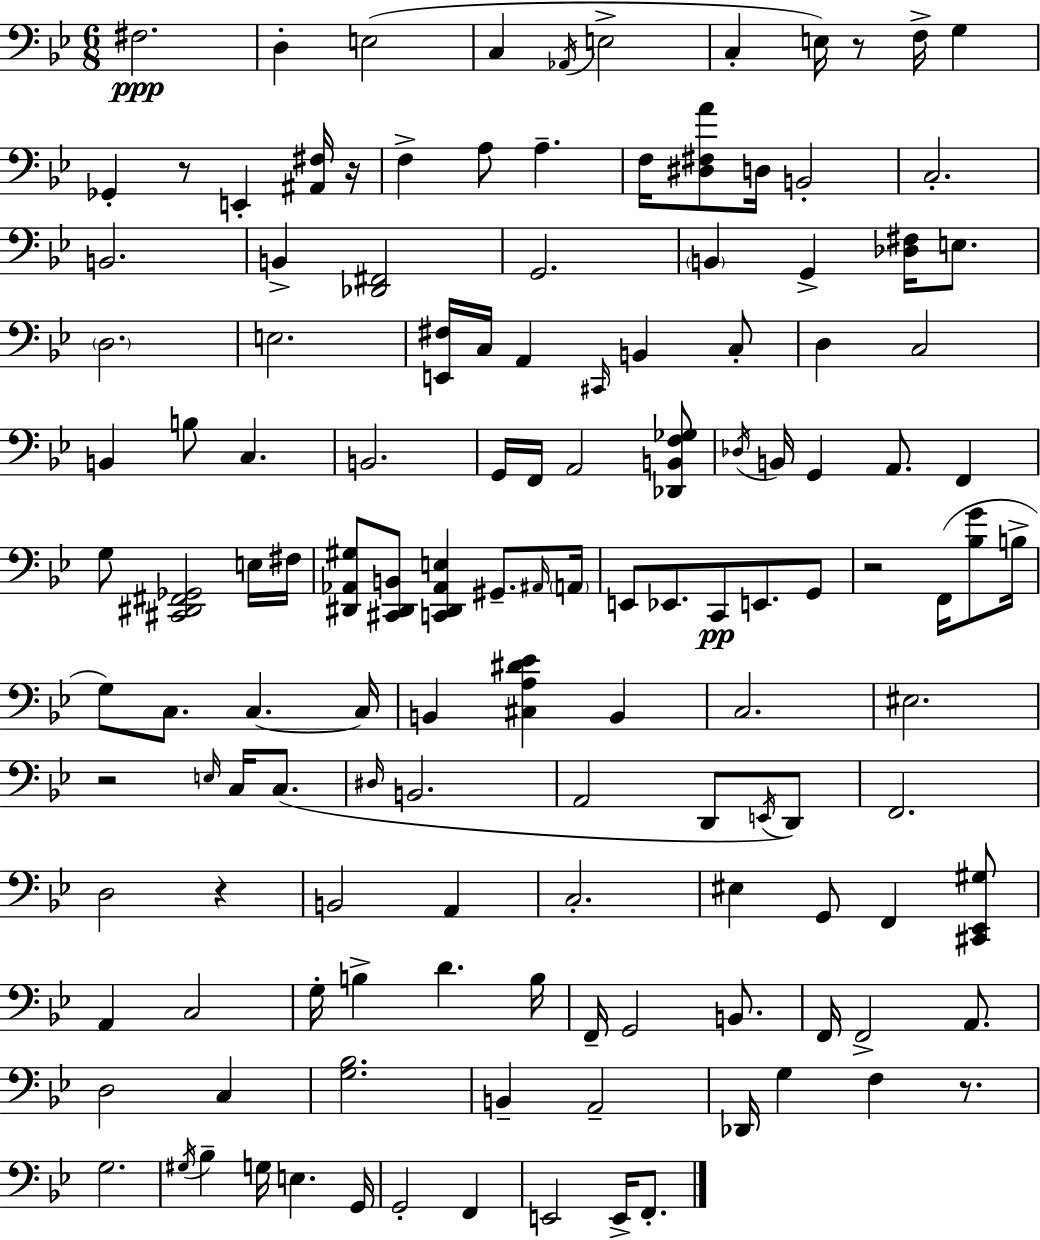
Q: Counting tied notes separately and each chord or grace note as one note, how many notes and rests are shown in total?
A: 135